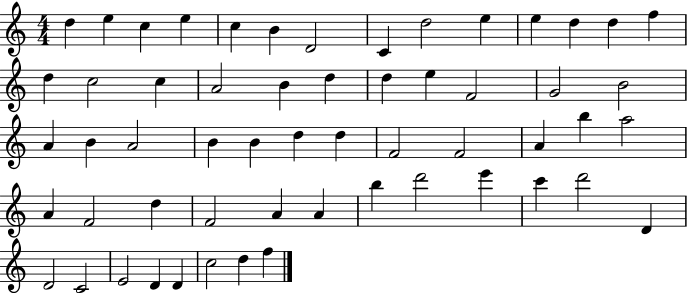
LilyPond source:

{
  \clef treble
  \numericTimeSignature
  \time 4/4
  \key c \major
  d''4 e''4 c''4 e''4 | c''4 b'4 d'2 | c'4 d''2 e''4 | e''4 d''4 d''4 f''4 | \break d''4 c''2 c''4 | a'2 b'4 d''4 | d''4 e''4 f'2 | g'2 b'2 | \break a'4 b'4 a'2 | b'4 b'4 d''4 d''4 | f'2 f'2 | a'4 b''4 a''2 | \break a'4 f'2 d''4 | f'2 a'4 a'4 | b''4 d'''2 e'''4 | c'''4 d'''2 d'4 | \break d'2 c'2 | e'2 d'4 d'4 | c''2 d''4 f''4 | \bar "|."
}